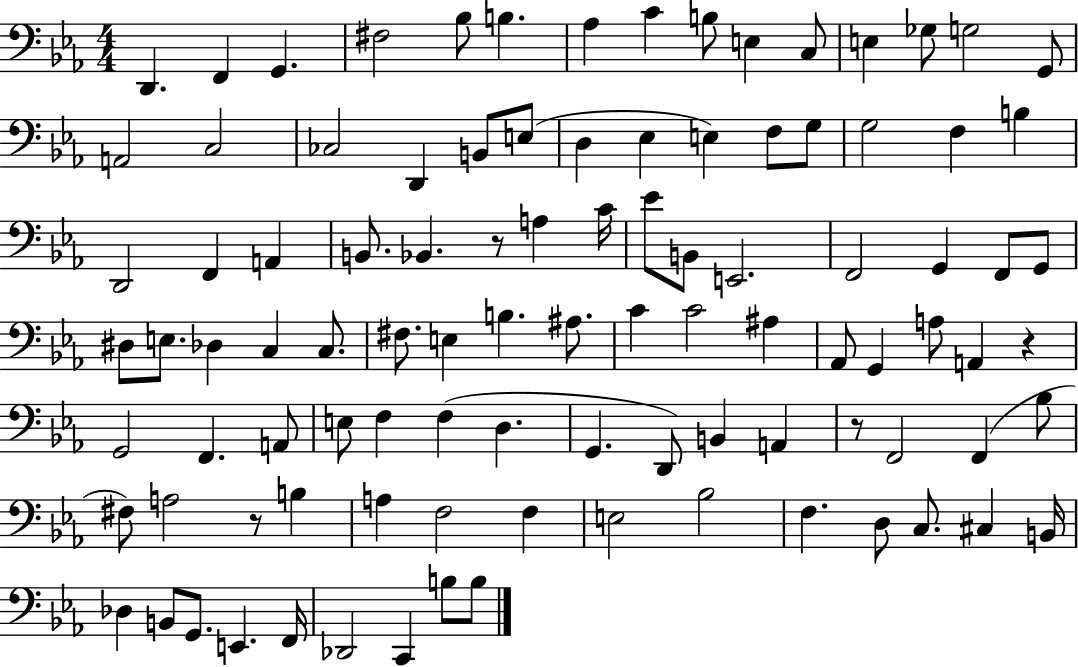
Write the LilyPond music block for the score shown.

{
  \clef bass
  \numericTimeSignature
  \time 4/4
  \key ees \major
  d,4. f,4 g,4. | fis2 bes8 b4. | aes4 c'4 b8 e4 c8 | e4 ges8 g2 g,8 | \break a,2 c2 | ces2 d,4 b,8 e8( | d4 ees4 e4) f8 g8 | g2 f4 b4 | \break d,2 f,4 a,4 | b,8. bes,4. r8 a4 c'16 | ees'8 b,8 e,2. | f,2 g,4 f,8 g,8 | \break dis8 e8. des4 c4 c8. | fis8. e4 b4. ais8. | c'4 c'2 ais4 | aes,8 g,4 a8 a,4 r4 | \break g,2 f,4. a,8 | e8 f4 f4( d4. | g,4. d,8) b,4 a,4 | r8 f,2 f,4( bes8 | \break fis8) a2 r8 b4 | a4 f2 f4 | e2 bes2 | f4. d8 c8. cis4 b,16 | \break des4 b,8 g,8. e,4. f,16 | des,2 c,4 b8 b8 | \bar "|."
}